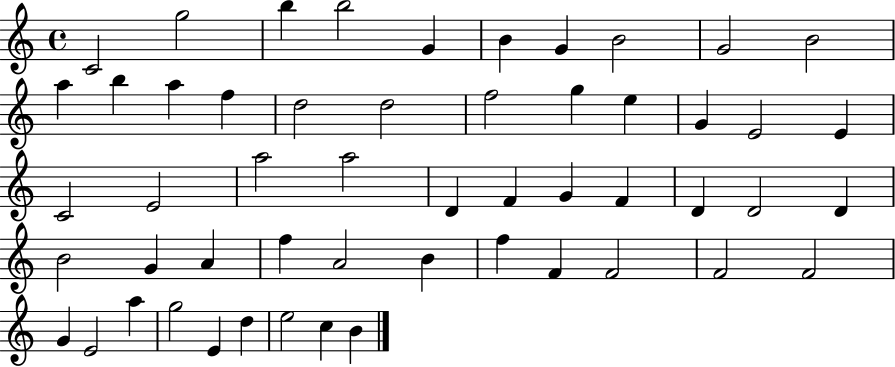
X:1
T:
M:C
L:1/8
K:C
C4 g4 | b2 b4 G2 | B2 G2 B4 | G4 B4 |
a2 b2 a2 f2 | d4 d4 | f4 g2 e2 | G2 E4 E2 |
C4 E4 | a4 a4 | D2 F2 G2 F2 | D2 D4 D2 |
B4 G2 A2 | f2 A4 B2 | f2 F2 F4 | F4 F4 |
G2 E4 a2 | g4 E2 d2 | e4 c2 B2 |]